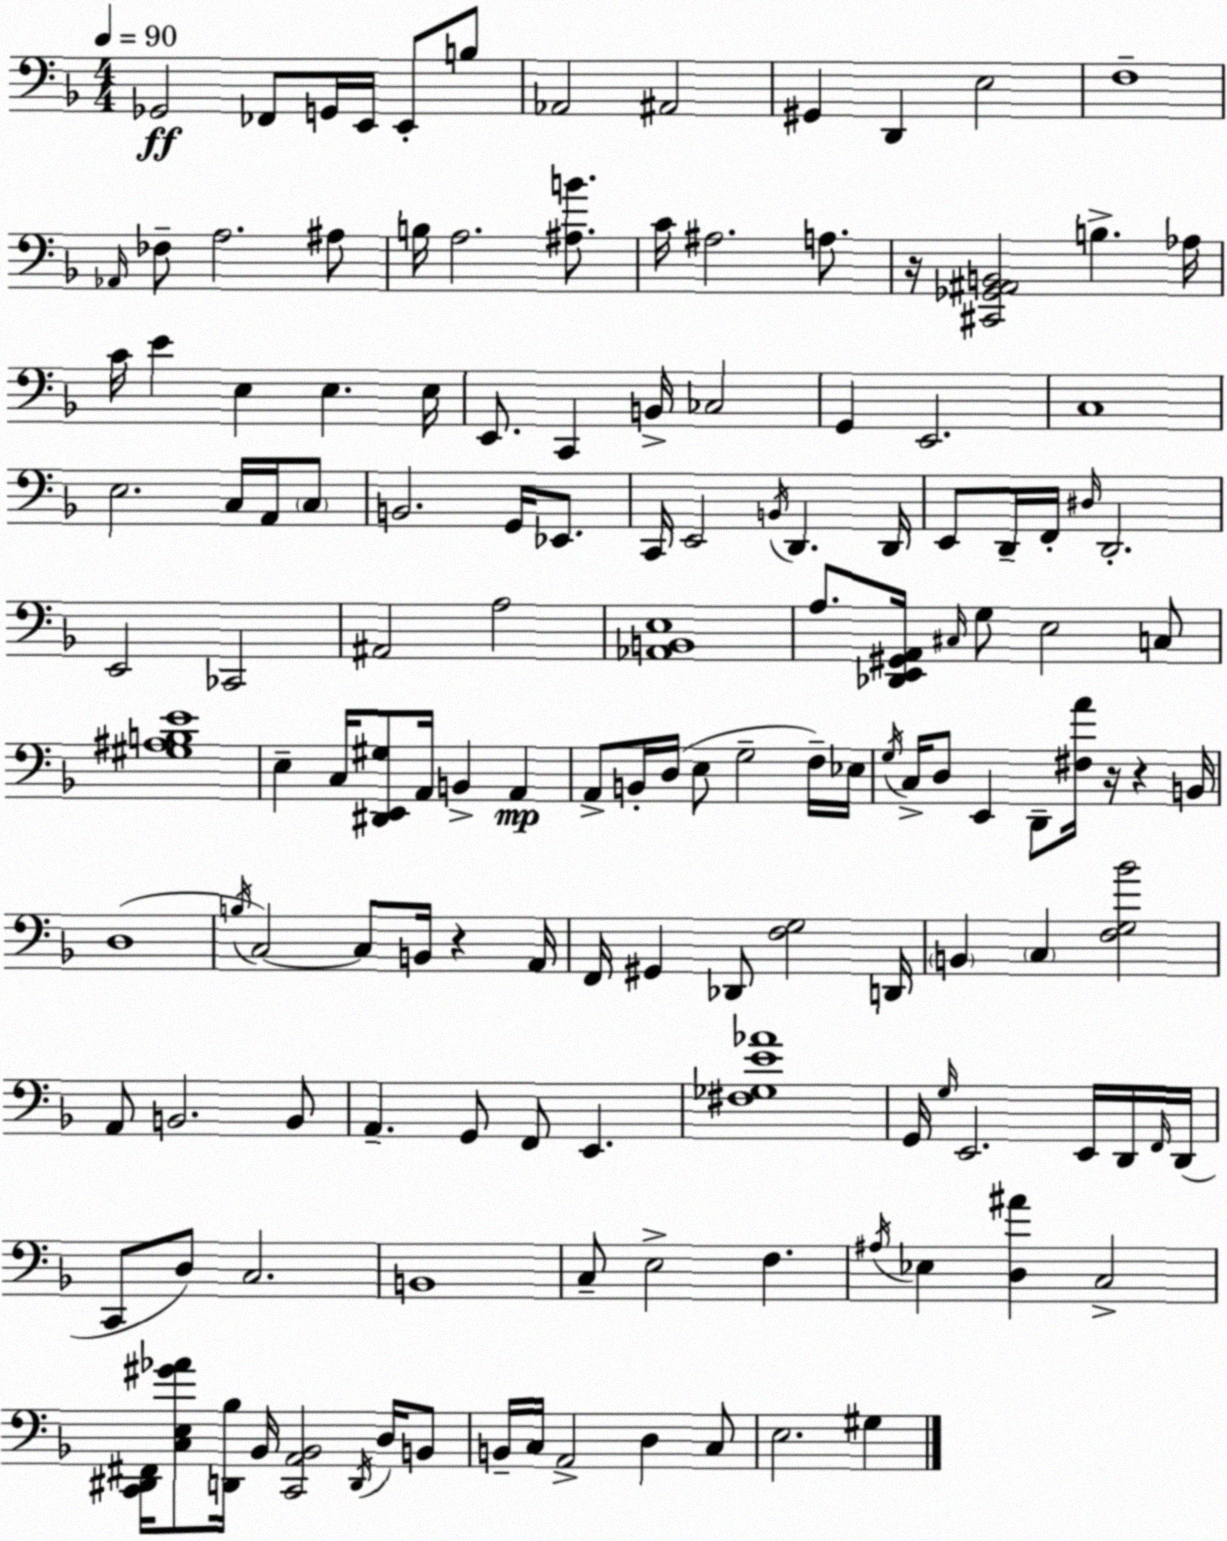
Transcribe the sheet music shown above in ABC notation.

X:1
T:
M:4/4
L:1/8
Q:1/4=90
K:Dm clef=bass
!ff!_G,,4 _F,, =G,,/2 E,,/2 .E,, =B, | _A,,4 ^A,,4 | ^G,,2 D,,2 E,4 | !tenuto!F,8 |
{_A,,/2} !tenuto!_F, =A,6 ^A, | =B,/2 A,6 [^A,=B]3/2 | C/2 ^A,6 =A,3/2 | z/2 [^C,,_G,,^A,,=B,,]4 !accent!=B,3 _A,/2 |
C/2 E2 E,2 E,3 E,/2 | E,,3/2 C,,2 !accent!=B,,/2 _C,4 | G,,2 E,,6 | C,8 |
E,6 C,/2 A,,/2 C, | =B,,6 G,,/2 _E,,3/2 | C,,/2 E,,4 {/=B,,/2} D,,3 D,,/2 | E,, !tenuto!D,,/2 .F,,/2 {^D,/2} .=D,,6 |
E,,4 _C,,4 | ^A,,4 =A,4 | [_A,,=B,,E,]8 | A,3/2 [_D,,E,,^G,,A,,]/2 {^C,/2} =G, E,4 =C, |
[^G,^A,=B,E]8 | !tenuto!E,2 C,/2 [^D,,E,,^G,] A,,/2 !accent!=B,,2 !mp!A,,2 | !accent!A,, .=B,,/2 (D,/2 E, !tenuto!G,4 !tenuto!F,/2) _E,/2 | {/G,/2} !accent!C,/2 D, E,,2 !tenuto!D,, [^F,A]/2 z/2 z2 =B,,/2 |
(D,8 | {/=B,/2} C,4-) C, =B,,/2 z2 A,,/2 | F,,/2 ^G,,2 _D,, [F,=G,]4 =D,,/2 | =B,,2 C,2 [F,G,_B]4 |
A,, =B,,6 =B,, | !tenuto!A,,3 G,, F,, E,,3 | [^F,_G,E_A]8 | G,,/2 {G,/2} E,,6 E,,/2 D,,/2 {F,,/2} (D,,/2 |
C,, D,) C,6 | =B,,8 | !tenuto!C, !accent!E,4 F,3 | {/^A,/2} _E,2 [D,^A]2 !accent!C,4 |
[C,,^D,,^F,,]/2 [C,E,^G_A] [=D,,B,]/2 B,,/2 [C,,=A,,B,,]4 {/=D,,/2} =D,/2 =B,, | !tenuto!=B,,/2 C,/2 !accent!A,,4 D,2 C, | E,6 ^G,2 |]